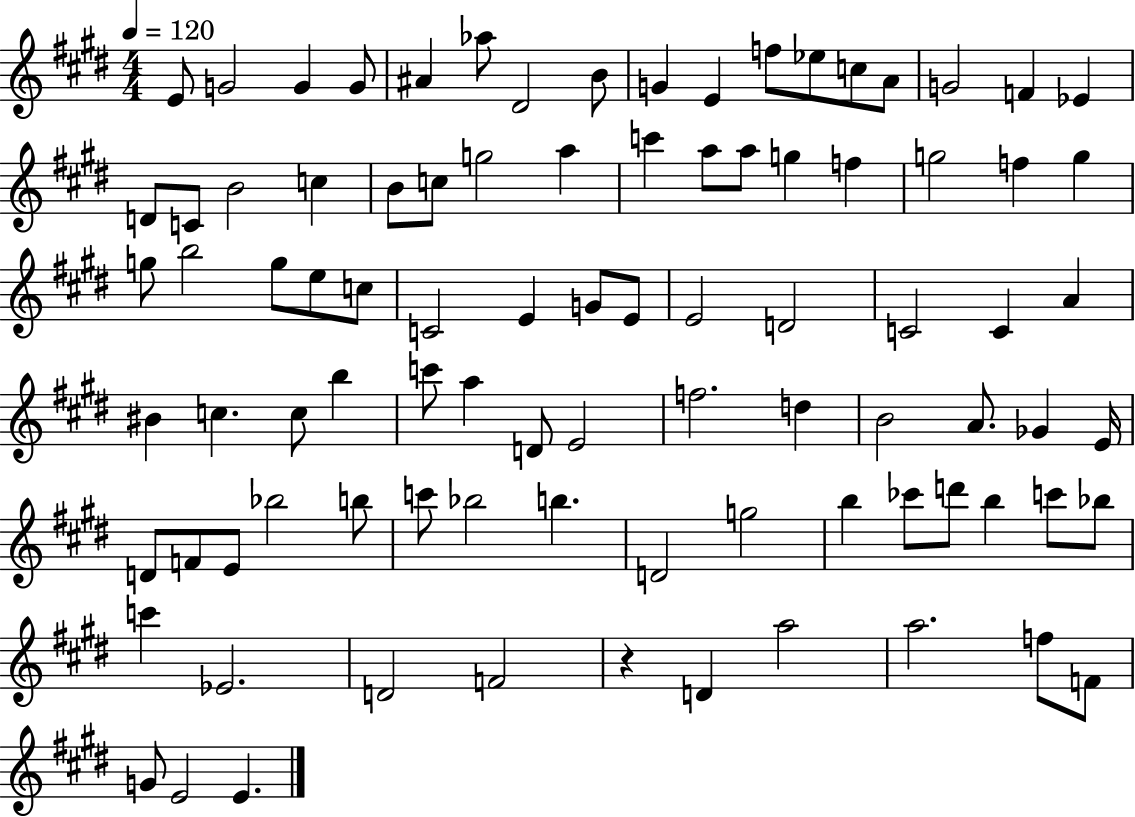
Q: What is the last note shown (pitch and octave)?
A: E4